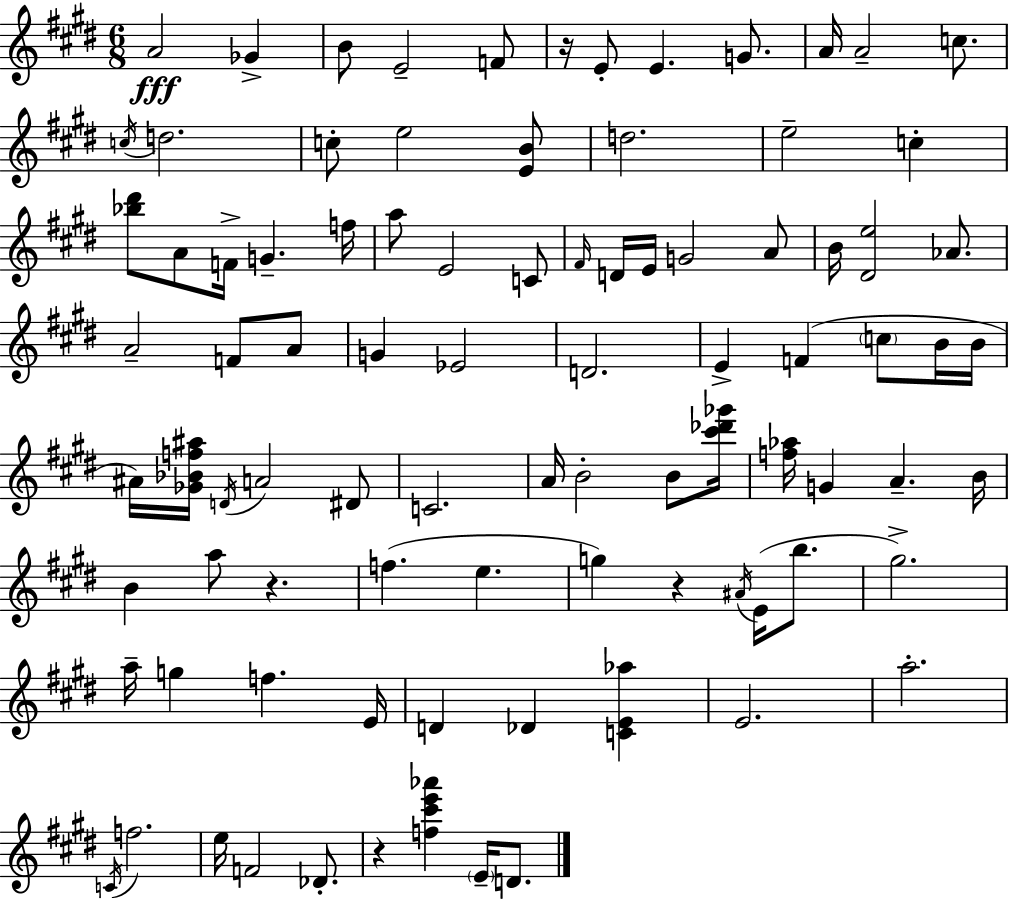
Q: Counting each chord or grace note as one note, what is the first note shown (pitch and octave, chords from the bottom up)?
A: A4